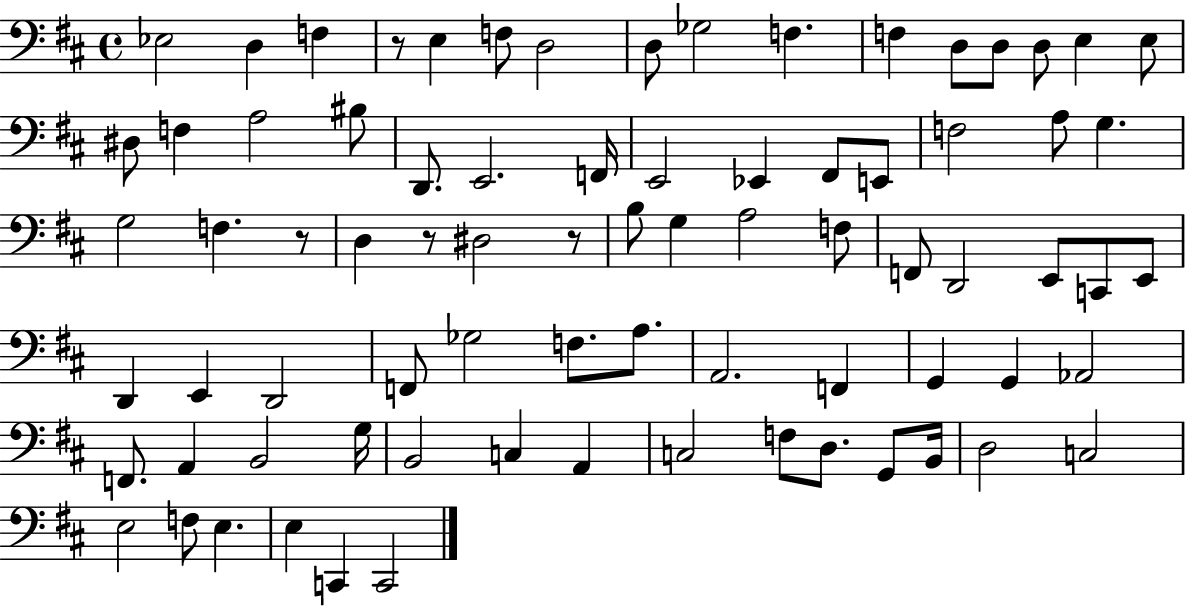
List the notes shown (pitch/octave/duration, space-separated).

Eb3/h D3/q F3/q R/e E3/q F3/e D3/h D3/e Gb3/h F3/q. F3/q D3/e D3/e D3/e E3/q E3/e D#3/e F3/q A3/h B#3/e D2/e. E2/h. F2/s E2/h Eb2/q F#2/e E2/e F3/h A3/e G3/q. G3/h F3/q. R/e D3/q R/e D#3/h R/e B3/e G3/q A3/h F3/e F2/e D2/h E2/e C2/e E2/e D2/q E2/q D2/h F2/e Gb3/h F3/e. A3/e. A2/h. F2/q G2/q G2/q Ab2/h F2/e. A2/q B2/h G3/s B2/h C3/q A2/q C3/h F3/e D3/e. G2/e B2/s D3/h C3/h E3/h F3/e E3/q. E3/q C2/q C2/h